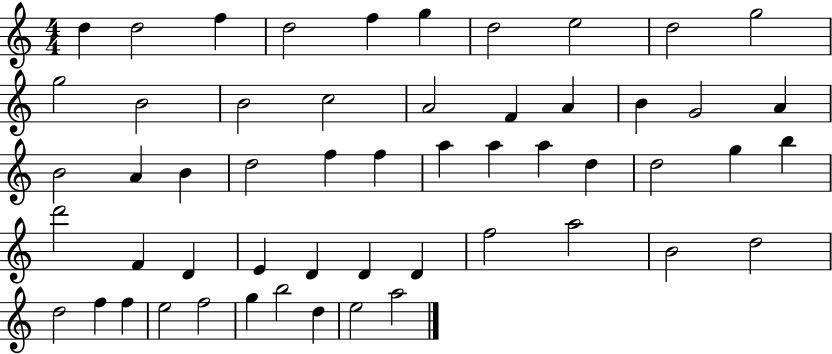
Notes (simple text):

D5/q D5/h F5/q D5/h F5/q G5/q D5/h E5/h D5/h G5/h G5/h B4/h B4/h C5/h A4/h F4/q A4/q B4/q G4/h A4/q B4/h A4/q B4/q D5/h F5/q F5/q A5/q A5/q A5/q D5/q D5/h G5/q B5/q D6/h F4/q D4/q E4/q D4/q D4/q D4/q F5/h A5/h B4/h D5/h D5/h F5/q F5/q E5/h F5/h G5/q B5/h D5/q E5/h A5/h